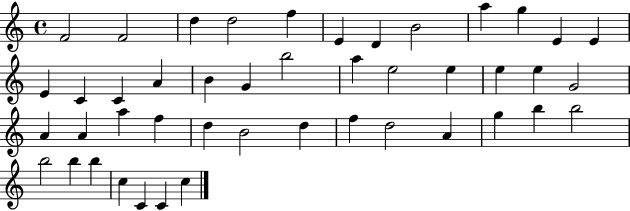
F4/h F4/h D5/q D5/h F5/q E4/q D4/q B4/h A5/q G5/q E4/q E4/q E4/q C4/q C4/q A4/q B4/q G4/q B5/h A5/q E5/h E5/q E5/q E5/q G4/h A4/q A4/q A5/q F5/q D5/q B4/h D5/q F5/q D5/h A4/q G5/q B5/q B5/h B5/h B5/q B5/q C5/q C4/q C4/q C5/q